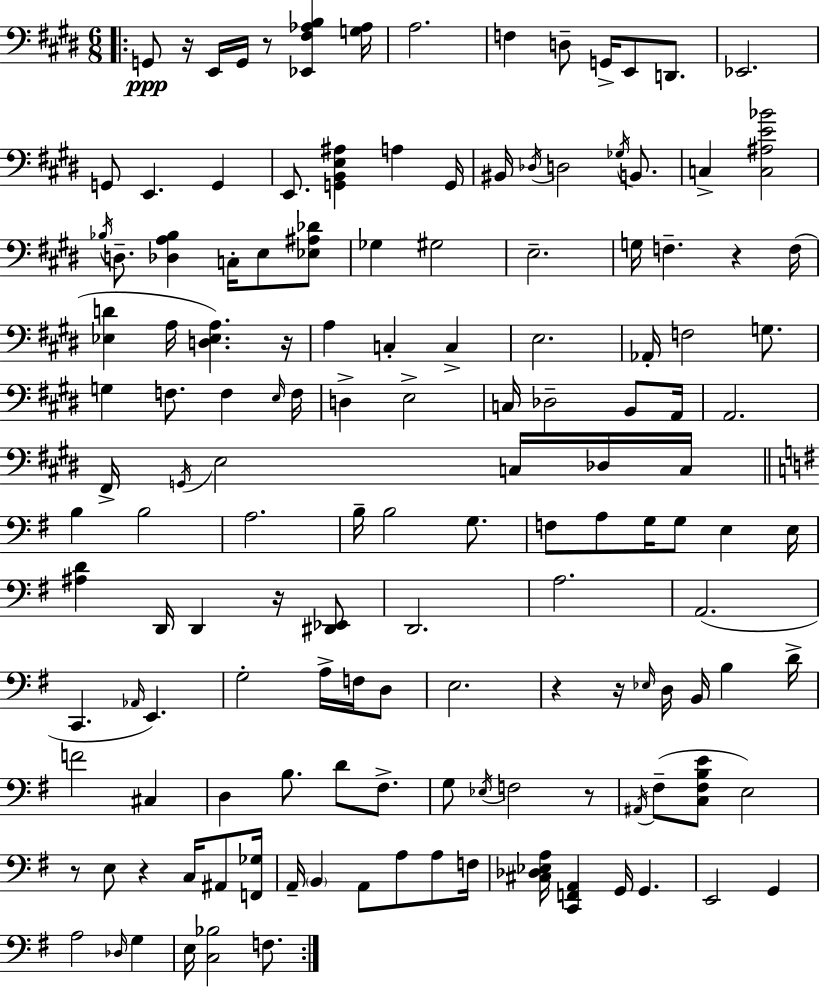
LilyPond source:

{
  \clef bass
  \numericTimeSignature
  \time 6/8
  \key e \major
  \repeat volta 2 { \bar ".|:" g,8\ppp r16 e,16 g,16 r8 <ees, fis aes b>4 <g aes>16 | a2. | f4 d8-- g,16-> e,8 d,8. | ees,2. | \break g,8 e,4. g,4 | e,8. <g, b, e ais>4 a4 g,16 | bis,16 \acciaccatura { des16 } d2 \acciaccatura { ges16 } b,8. | c4-> <c ais e' bes'>2 | \break \acciaccatura { bes16 } d8.-- <des a bes>4 c16-. e8 <ees ais des'>8 | ges4 gis2 | e2.-- | g16 f4.-- r4 f16( | \break <ees d'>4 a16 <d ees a>4.) r16 | a4 c4-. c4-> | e2. | aes,16-. f2 g8. | \break g4 f8. f4 \grace { e16 } f16 | d4-> e2-> | c16 des2-- b,8 a,16 | a,2. | \break fis,16-> \acciaccatura { g,16 } e2 c16 des16 c16 | \bar "||" \break \key e \minor b4 b2 | a2. | b16-- b2 g8. | f8 a8 g16 g8 e4 e16 | \break <ais d'>4 d,16 d,4 r16 <dis, ees,>8 | d,2. | a2. | a,2.( | \break c,4. \grace { aes,16 }) e,4. | g2-. a16-> f16 d8 | e2. | r4 r16 \grace { ees16 } d16 b,16 b4 d'16-> | \break f'2 cis4 | d4 b8. d'8 fis8.-> | g8 \acciaccatura { ees16 } f2 r8 | \acciaccatura { ais,16 }( fis8-- <c fis b e'>8 e2) | \break r8 e8 r4 c16 ais,8 <f, ges>16 | a,16-- \parenthesize b,4 a,8 a8 a8 f16 | <cis des ees a>16 <c, f, a,>4 g,16 g,4. | e,2 g,4 | \break a2 \grace { des16 } g4 | e16 <c bes>2 f8. | }
}